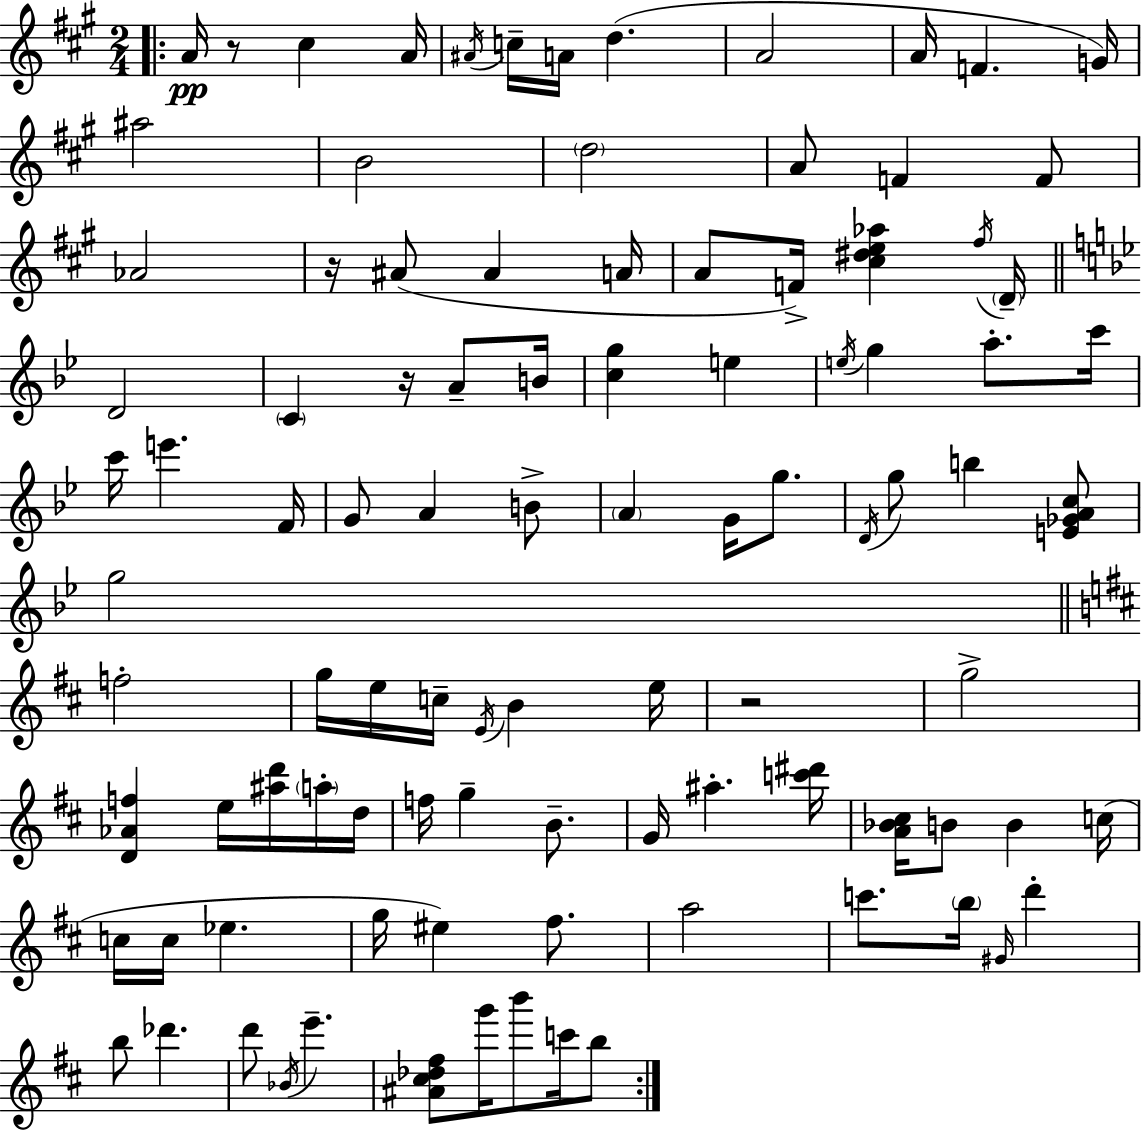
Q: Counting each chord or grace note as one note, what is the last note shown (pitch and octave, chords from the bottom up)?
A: B5